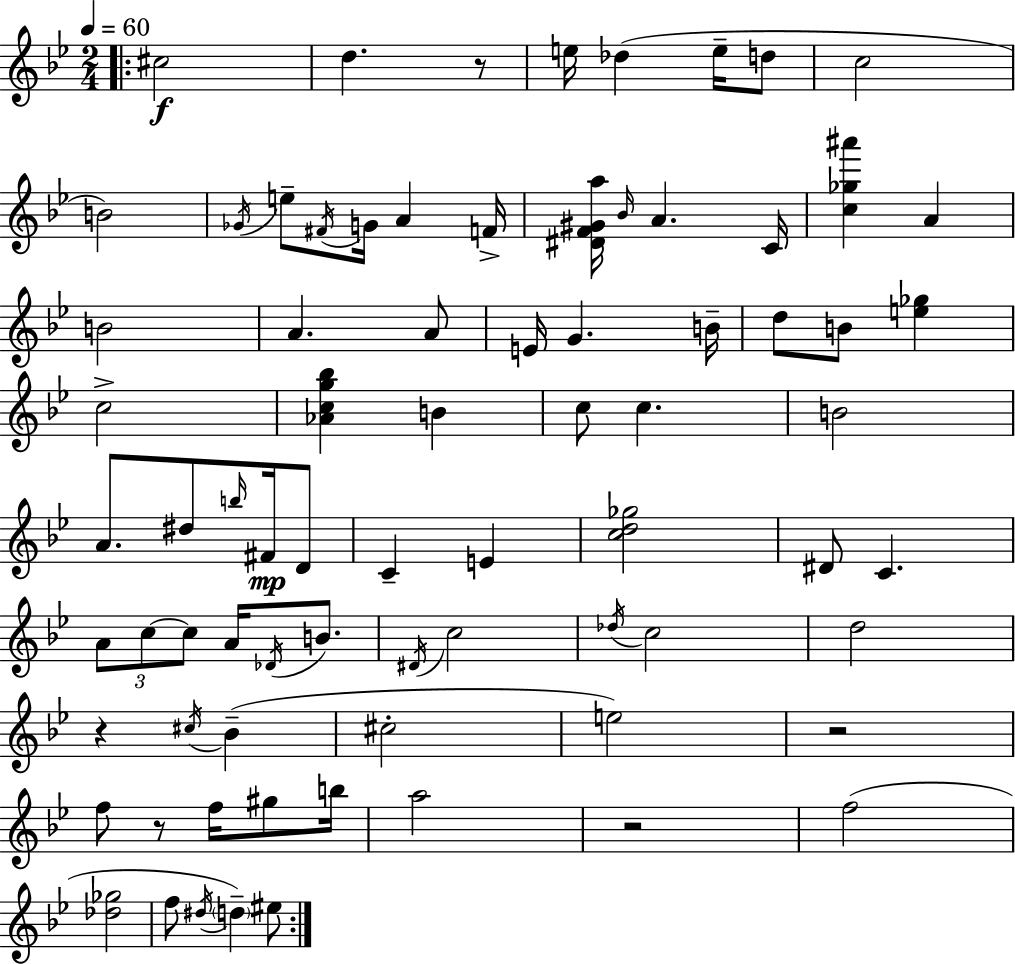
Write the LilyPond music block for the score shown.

{
  \clef treble
  \numericTimeSignature
  \time 2/4
  \key g \minor
  \tempo 4 = 60
  \repeat volta 2 { \bar ".|:" cis''2\f | d''4. r8 | e''16 des''4( e''16-- d''8 | c''2 | \break b'2) | \acciaccatura { ges'16 } e''8-- \acciaccatura { fis'16 } g'16 a'4 f'16-> | <dis' f' gis' a''>16 \grace { bes'16 } a'4. c'16 | <c'' ges'' ais'''>4 a'4 | \break b'2 | a'4. a'8 | e'16 g'4. b'16-- | d''8 b'8 <e'' ges''>4 | \break c''2-> | <aes' c'' g'' bes''>4 b'4 | c''8 c''4. | b'2 | \break a'8. dis''8 \grace { b''16 }\mp fis'16 d'8 | c'4-- e'4 | <c'' d'' ges''>2 | dis'8 c'4. | \break \tuplet 3/2 { a'8 c''8~ c''8 } a'16 \acciaccatura { des'16 } b'8. | \acciaccatura { dis'16 } c''2 | \acciaccatura { des''16 } c''2 | d''2 | \break r4 \acciaccatura { cis''16 }( bes'4-- | cis''2-. | e''2) | r2 | \break f''8 r8 f''16 gis''8 b''16 | a''2 | r2 | f''2( | \break <des'' ges''>2 | f''8 \acciaccatura { dis''16 } \parenthesize d''4--) eis''8 | }
}